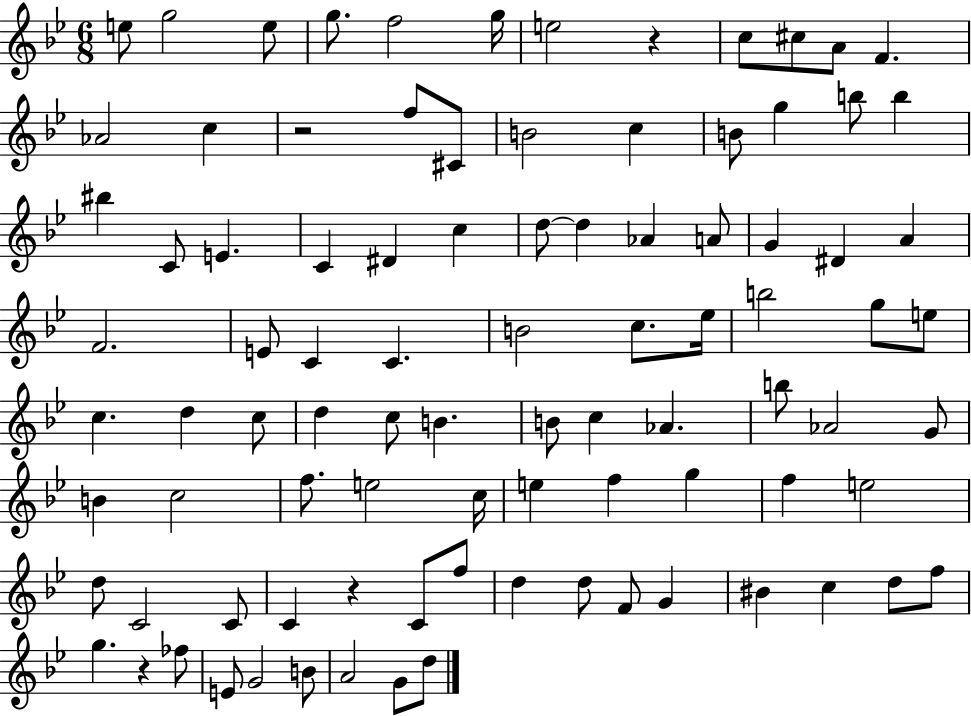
E5/e G5/h E5/e G5/e. F5/h G5/s E5/h R/q C5/e C#5/e A4/e F4/q. Ab4/h C5/q R/h F5/e C#4/e B4/h C5/q B4/e G5/q B5/e B5/q B#5/q C4/e E4/q. C4/q D#4/q C5/q D5/e D5/q Ab4/q A4/e G4/q D#4/q A4/q F4/h. E4/e C4/q C4/q. B4/h C5/e. Eb5/s B5/h G5/e E5/e C5/q. D5/q C5/e D5/q C5/e B4/q. B4/e C5/q Ab4/q. B5/e Ab4/h G4/e B4/q C5/h F5/e. E5/h C5/s E5/q F5/q G5/q F5/q E5/h D5/e C4/h C4/e C4/q R/q C4/e F5/e D5/q D5/e F4/e G4/q B#4/q C5/q D5/e F5/e G5/q. R/q Fb5/e E4/e G4/h B4/e A4/h G4/e D5/e